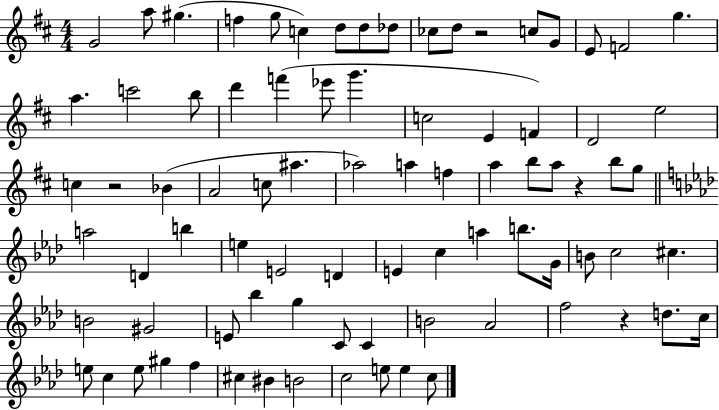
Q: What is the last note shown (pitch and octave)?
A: C5